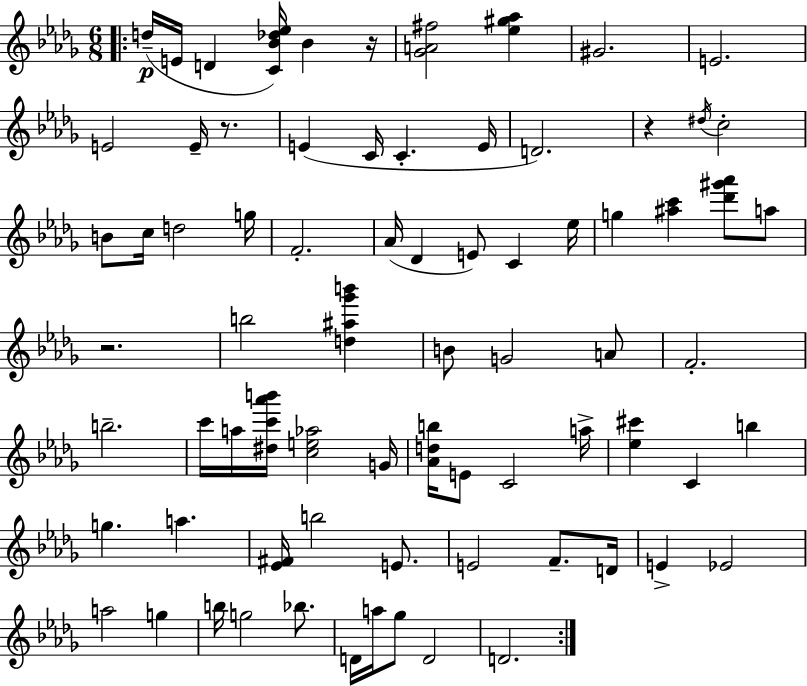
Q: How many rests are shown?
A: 4